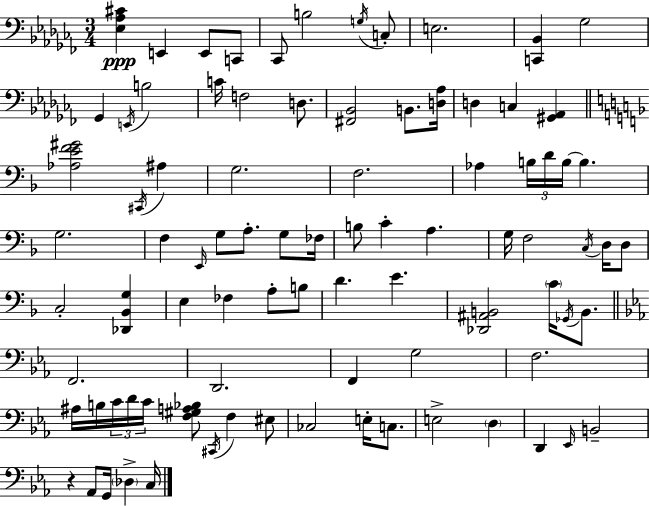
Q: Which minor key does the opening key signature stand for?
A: Ab minor